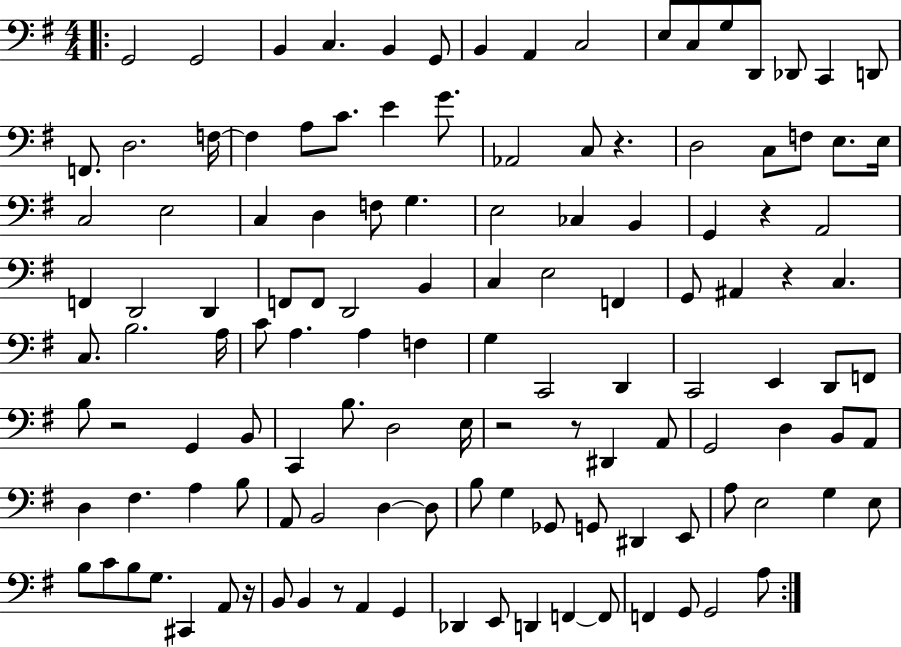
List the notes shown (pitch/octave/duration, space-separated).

G2/h G2/h B2/q C3/q. B2/q G2/e B2/q A2/q C3/h E3/e C3/e G3/e D2/e Db2/e C2/q D2/e F2/e. D3/h. F3/s F3/q A3/e C4/e. E4/q G4/e. Ab2/h C3/e R/q. D3/h C3/e F3/e E3/e. E3/s C3/h E3/h C3/q D3/q F3/e G3/q. E3/h Cb3/q B2/q G2/q R/q A2/h F2/q D2/h D2/q F2/e F2/e D2/h B2/q C3/q E3/h F2/q G2/e A#2/q R/q C3/q. C3/e. B3/h. A3/s C4/e A3/q. A3/q F3/q G3/q C2/h D2/q C2/h E2/q D2/e F2/e B3/e R/h G2/q B2/e C2/q B3/e. D3/h E3/s R/h R/e D#2/q A2/e G2/h D3/q B2/e A2/e D3/q F#3/q. A3/q B3/e A2/e B2/h D3/q D3/e B3/e G3/q Gb2/e G2/e D#2/q E2/e A3/e E3/h G3/q E3/e B3/e C4/e B3/e G3/e. C#2/q A2/e R/s B2/e B2/q R/e A2/q G2/q Db2/q E2/e D2/q F2/q F2/e F2/q G2/e G2/h A3/e